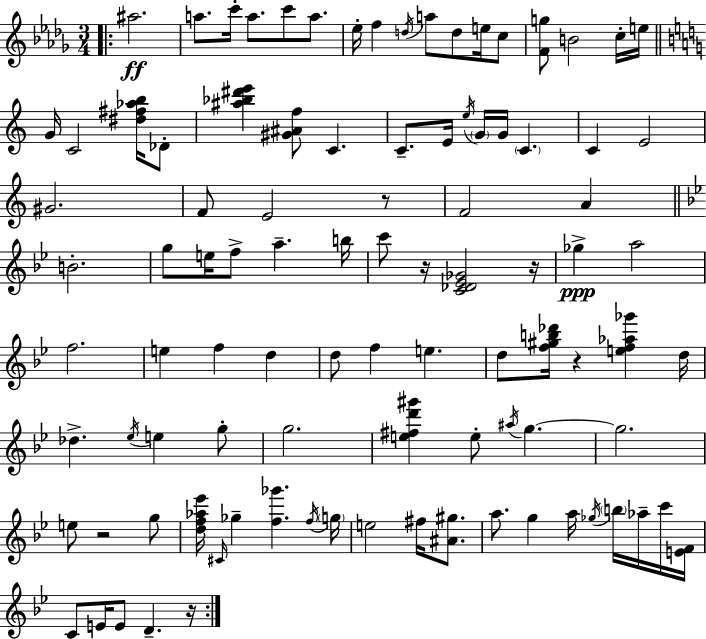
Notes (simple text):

A#5/h. A5/e. C6/s A5/e. C6/e A5/e. Eb5/s F5/q {D5/s} A5/e D5/e E5/s C5/e [F4,G5]/e B4/h C5/s E5/s G4/s C4/h [D#5,F#5,Ab5,B5]/s Db4/e [A#5,Bb5,D#6,E6]/q [G#4,A#4,F5]/e C4/q. C4/e. E4/s {E5/s} G4/s G4/s C4/q. C4/q E4/h G#4/h. F4/e E4/h R/e F4/h A4/q B4/h. G5/e E5/s F5/e A5/q. B5/s C6/e R/s [C4,Db4,Eb4,Gb4]/h R/s Gb5/q A5/h F5/h. E5/q F5/q D5/q D5/e F5/q E5/q. D5/e [F5,G#5,B5,Db6]/s R/q [E5,F5,Ab5,Gb6]/q D5/s Db5/q. {Eb5/s} E5/q G5/e G5/h. [E5,F#5,D6,G#6]/q E5/e {A#5/s} G5/q. G5/h. E5/e R/h G5/e [D5,F5,Ab5,Eb6]/s {C#4/s} Gb5/q [F5,Gb6]/q. {F5/s} G5/s E5/h F#5/s [A#4,G#5]/e. A5/e. G5/q A5/s {Gb5/s} B5/s Ab5/s C6/s [E4,F4]/s C4/e E4/s E4/e D4/q. R/s